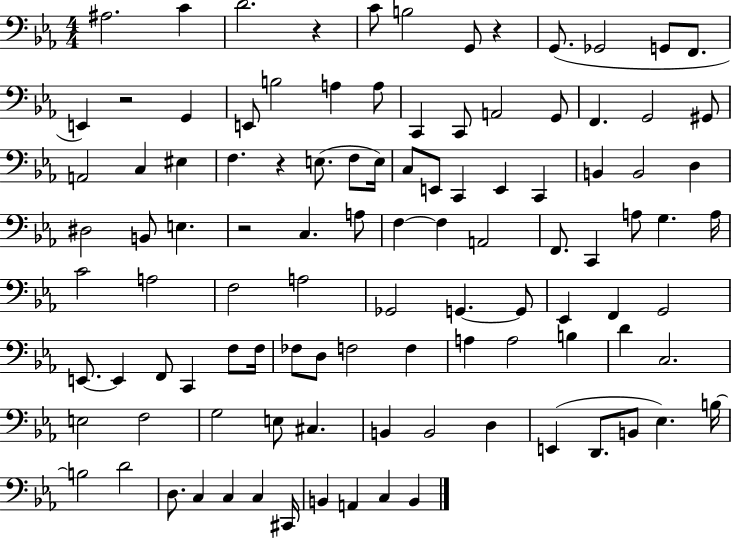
A#3/h. C4/q D4/h. R/q C4/e B3/h G2/e R/q G2/e. Gb2/h G2/e F2/e. E2/q R/h G2/q E2/e B3/h A3/q A3/e C2/q C2/e A2/h G2/e F2/q. G2/h G#2/e A2/h C3/q E#3/q F3/q. R/q E3/e. F3/e E3/s C3/e E2/e C2/q E2/q C2/q B2/q B2/h D3/q D#3/h B2/e E3/q. R/h C3/q. A3/e F3/q F3/q A2/h F2/e. C2/q A3/e G3/q. A3/s C4/h A3/h F3/h A3/h Gb2/h G2/q. G2/e Eb2/q F2/q G2/h E2/e. E2/q F2/e C2/q F3/e F3/s Fb3/e D3/e F3/h F3/q A3/q A3/h B3/q D4/q C3/h. E3/h F3/h G3/h E3/e C#3/q. B2/q B2/h D3/q E2/q D2/e. B2/e Eb3/q. B3/s B3/h D4/h D3/e. C3/q C3/q C3/q C#2/s B2/q A2/q C3/q B2/q